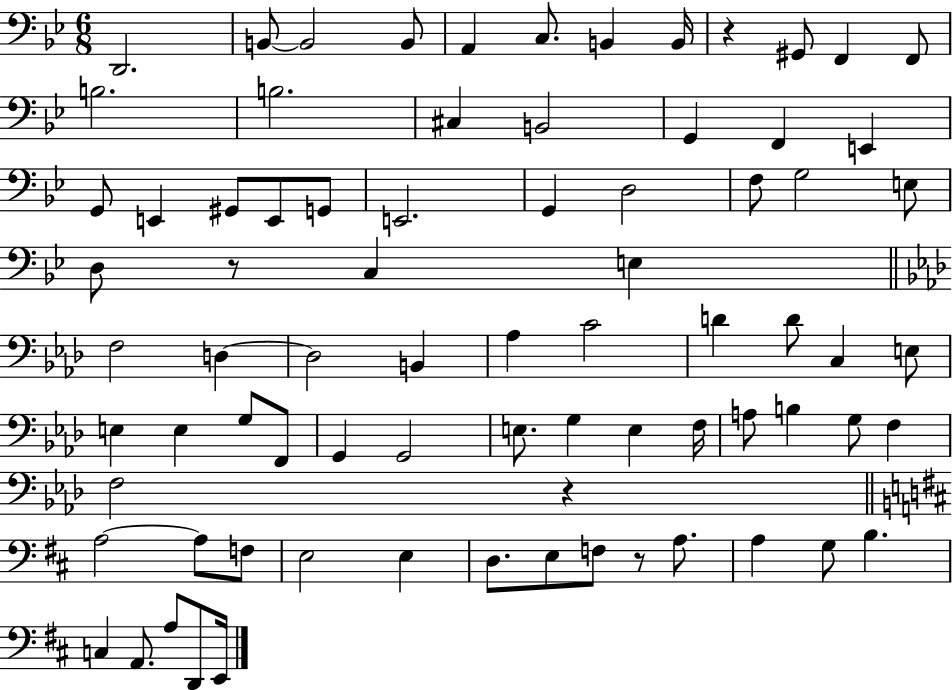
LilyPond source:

{
  \clef bass
  \numericTimeSignature
  \time 6/8
  \key bes \major
  d,2. | b,8~ b,2 b,8 | a,4 c8. b,4 b,16 | r4 gis,8 f,4 f,8 | \break b2. | b2. | cis4 b,2 | g,4 f,4 e,4 | \break g,8 e,4 gis,8 e,8 g,8 | e,2. | g,4 d2 | f8 g2 e8 | \break d8 r8 c4 e4 | \bar "||" \break \key aes \major f2 d4~ | d2 b,4 | aes4 c'2 | d'4 d'8 c4 e8 | \break e4 e4 g8 f,8 | g,4 g,2 | e8. g4 e4 f16 | a8 b4 g8 f4 | \break f2 r4 | \bar "||" \break \key b \minor a2~ a8 f8 | e2 e4 | d8. e8 f8 r8 a8. | a4 g8 b4. | \break c4 a,8. a8 d,8 e,16 | \bar "|."
}